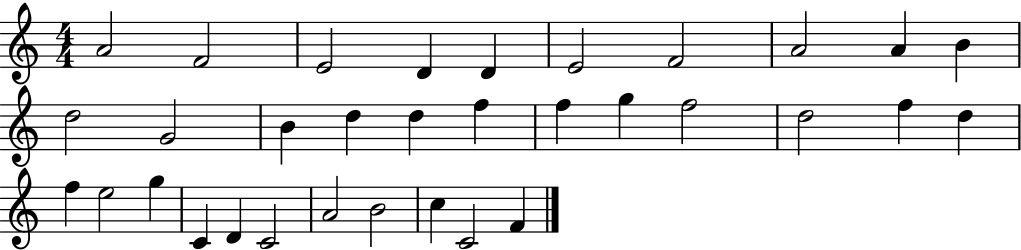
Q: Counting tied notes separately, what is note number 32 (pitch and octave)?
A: C4